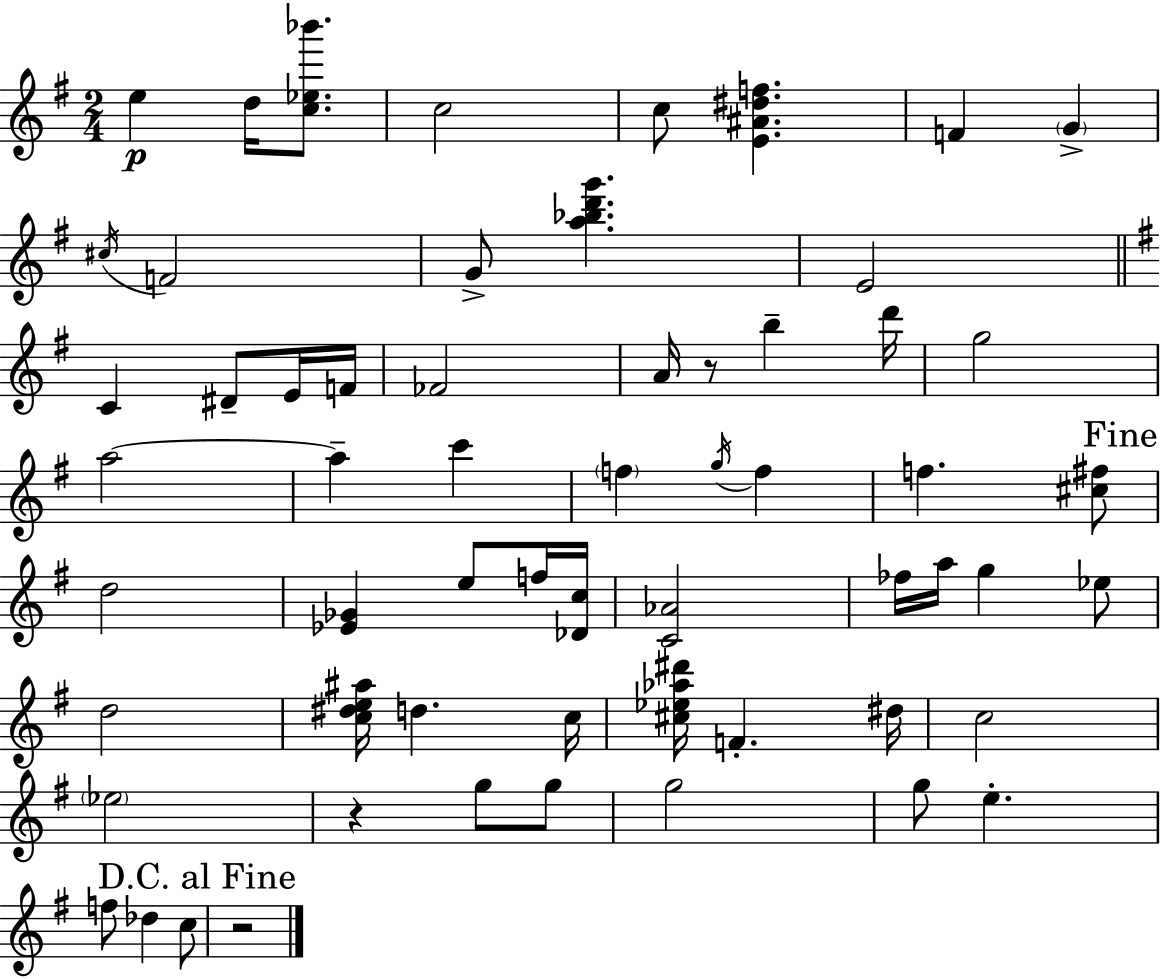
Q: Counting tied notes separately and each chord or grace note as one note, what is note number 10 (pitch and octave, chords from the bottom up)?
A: F4